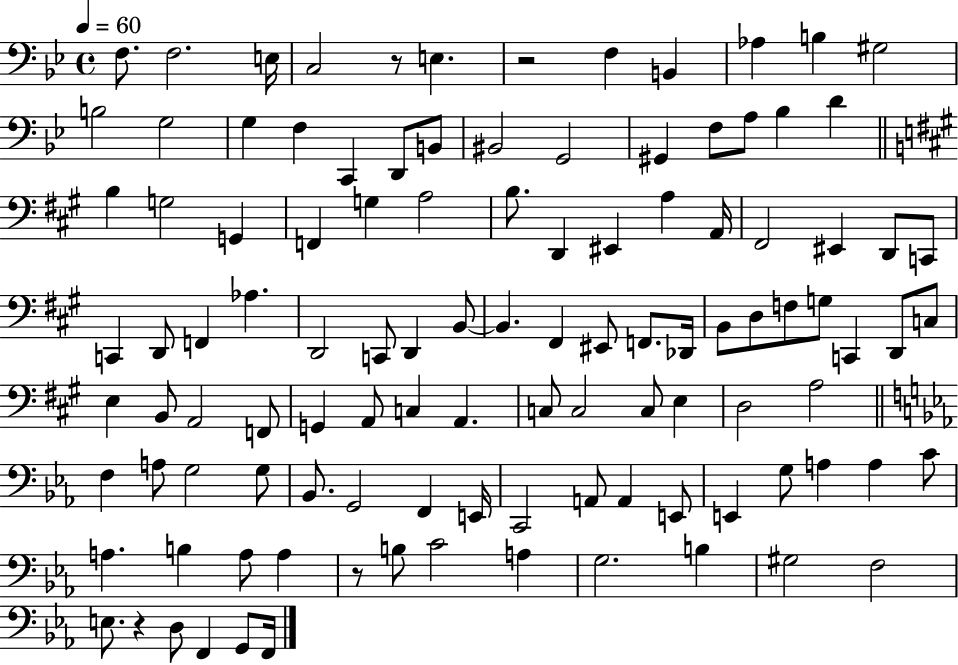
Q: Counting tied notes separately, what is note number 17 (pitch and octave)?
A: B2